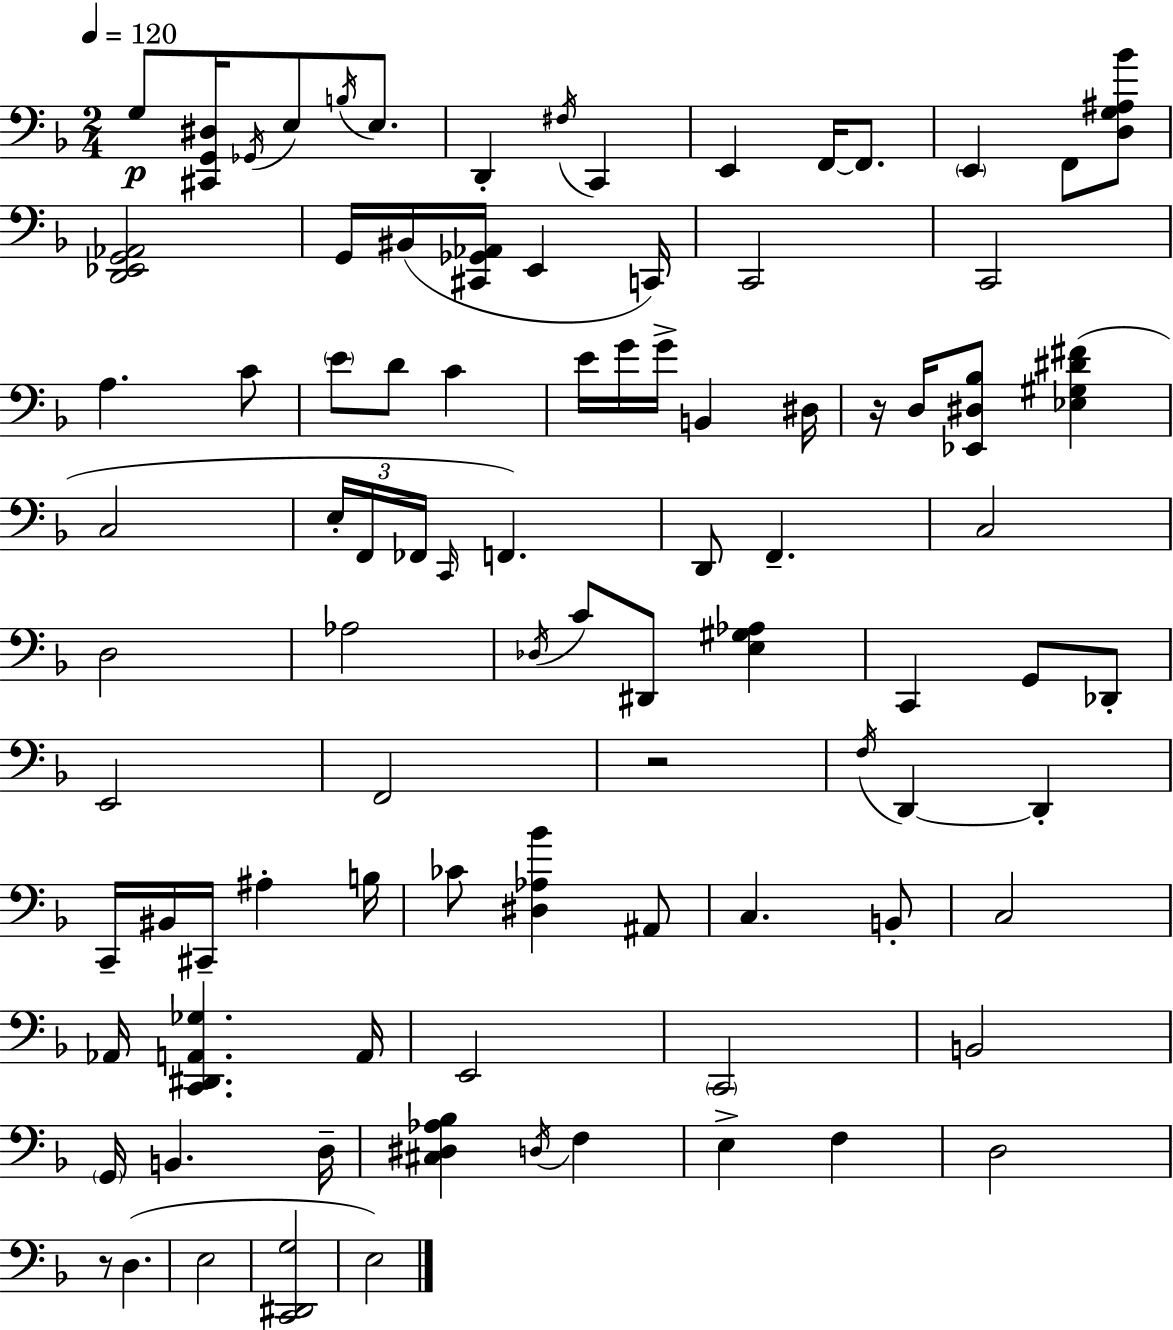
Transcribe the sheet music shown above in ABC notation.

X:1
T:
M:2/4
L:1/8
Q:1/4=120
K:F clef=bass
!p!G, [^C,,G,,^D,]/2 {/_G,,/2} E, {/=B,/2} E,3/2 | .D,,2 {/^F,/2} C,,2 | E,,2 F,,/2- F,,3/2 | E,,2 F,, [D,G,^A,B] |
[D,,_E,,G,,_A,,]4 | G,,/2 (^B,,/2 [^C,,_G,,_A,,]/2 E,,2 =C,,/2) | C,,4 | C,,4 |
A,3 C | E D C2 | E/2 G/2 !accent!G/2 =B,,2 ^D,/2 | z/2 D,/2 [_E,,^D,B,] ([_E,^G,^D^F]2 |
C,4 | (3.E,/2 F,,/2 _F,,/2 {C,,/2} =F,,3) | D,, !tenuto!F,,3 | C,4 |
D,4 | _A,4 | {/_D,/2} C ^D,, [E,^G,_A,]2 | C,,2 G,, ._D,, |
E,,4 | F,,4 | z4 | {/F,/2} D,,2- .D,,2 |
!tenuto!C,,/2 ^B,,/2 !tenuto!^C,,/2 .^A,2 =B,/2 | _C [^D,_A,B]2 ^A,, | C,3 .=B,, | C,4 |
_A,,/2 [C,,^D,,=A,,_G,]3 =A,,/2 | E,,4 | C,,4 | =B,,4 |
G,,/2 =B,,3 !tenuto!D,/2 | [^C,^D,_A,B,]2 {/=D,/2} F,2 | !accent!E,2 F,2 | D,4 |
z (D,3 | E,4 | [C,,^D,,G,]4 | E,4) |]